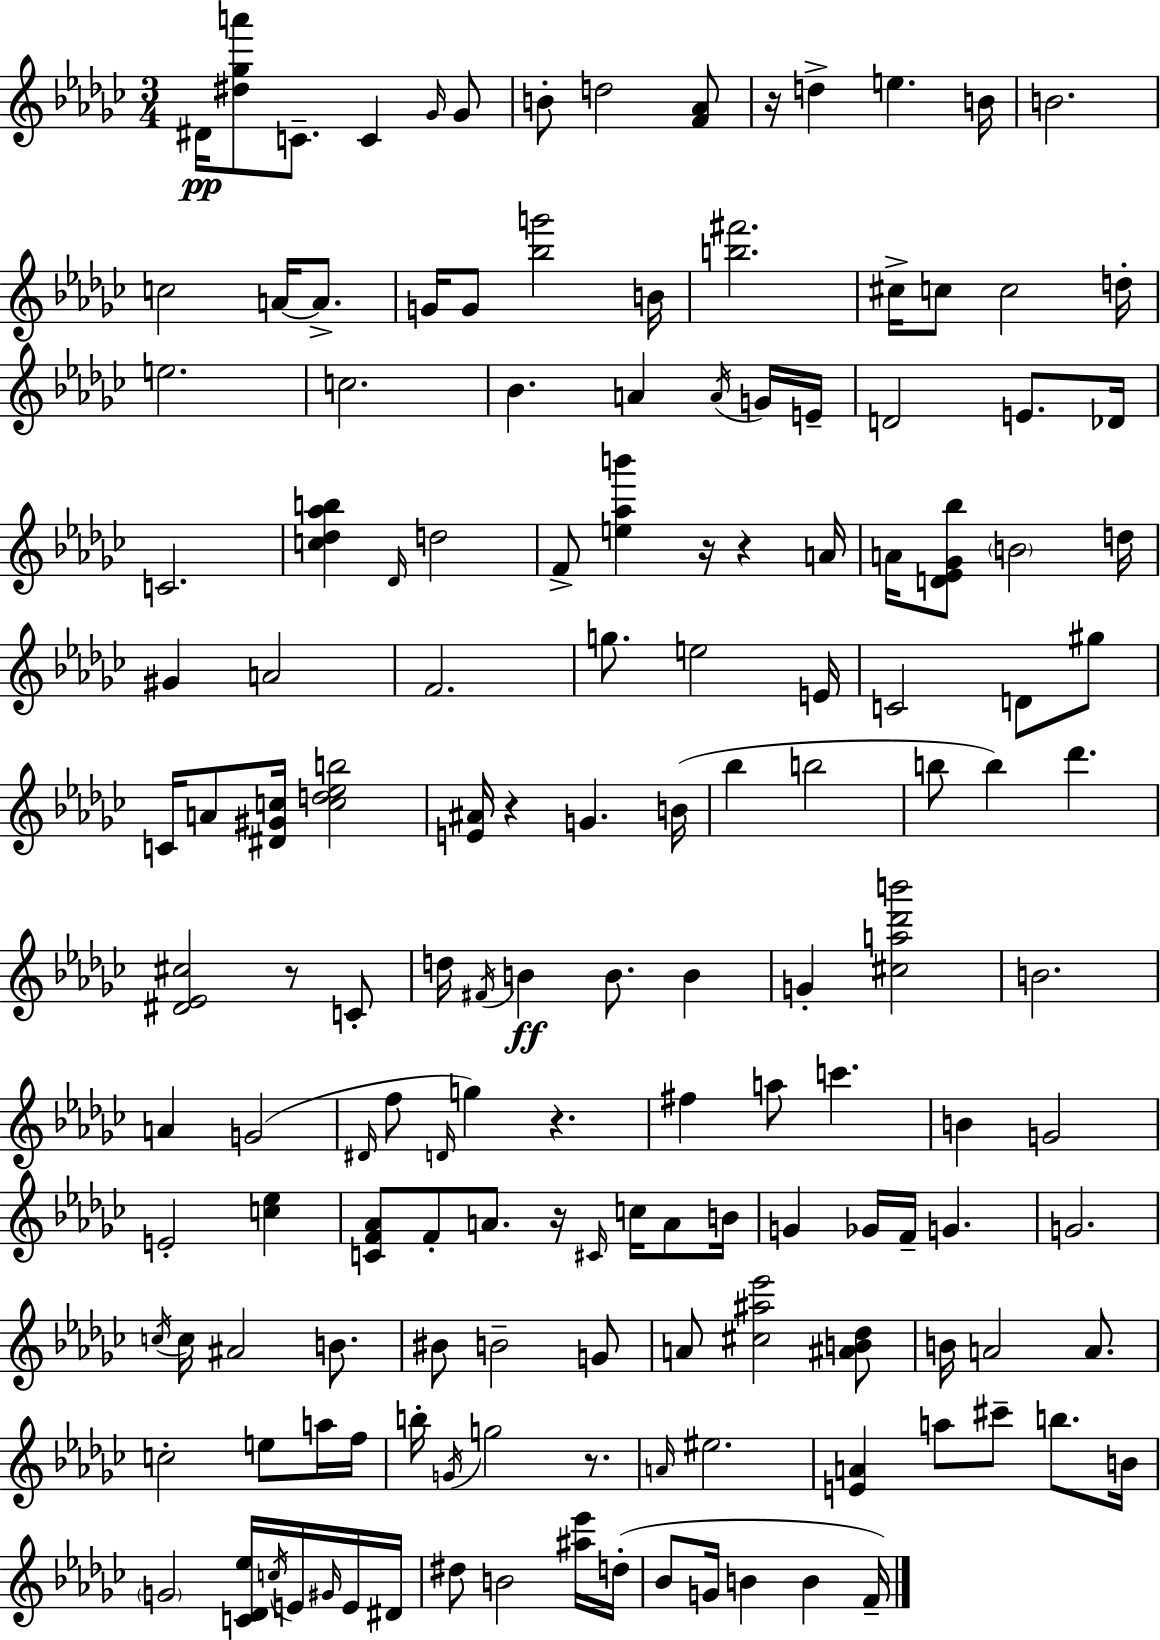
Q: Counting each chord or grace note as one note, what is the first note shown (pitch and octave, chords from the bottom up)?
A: D#4